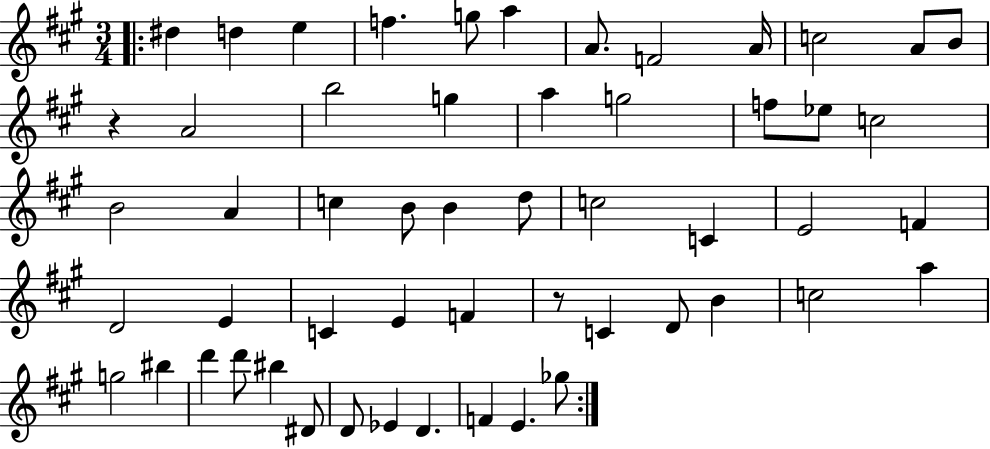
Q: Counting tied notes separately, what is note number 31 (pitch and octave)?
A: D4